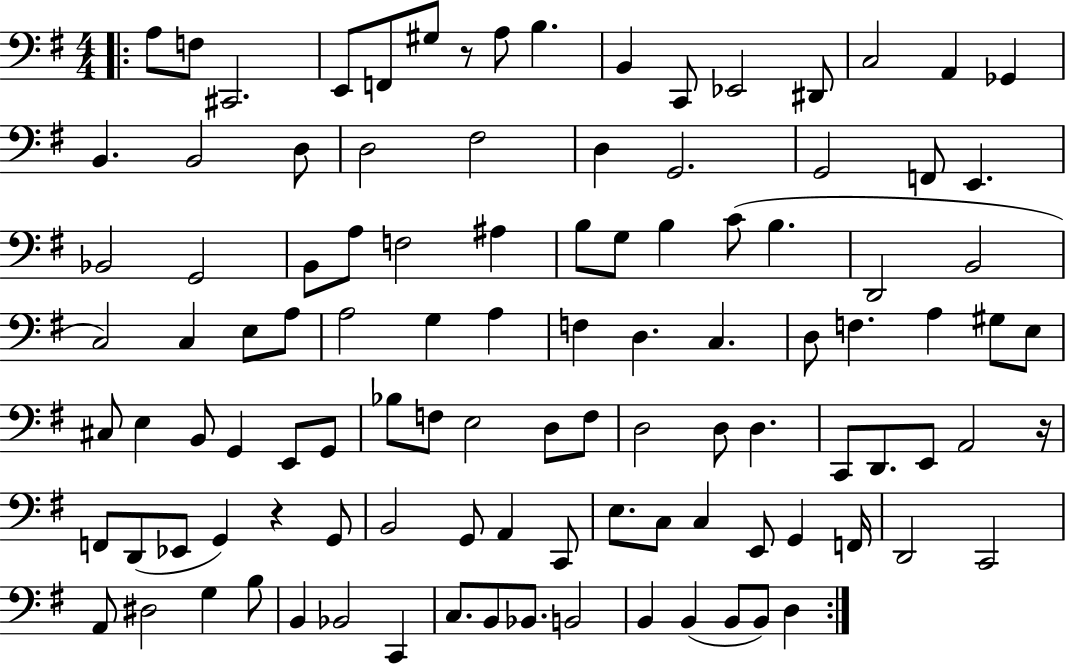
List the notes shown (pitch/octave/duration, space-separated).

A3/e F3/e C#2/h. E2/e F2/e G#3/e R/e A3/e B3/q. B2/q C2/e Eb2/h D#2/e C3/h A2/q Gb2/q B2/q. B2/h D3/e D3/h F#3/h D3/q G2/h. G2/h F2/e E2/q. Bb2/h G2/h B2/e A3/e F3/h A#3/q B3/e G3/e B3/q C4/e B3/q. D2/h B2/h C3/h C3/q E3/e A3/e A3/h G3/q A3/q F3/q D3/q. C3/q. D3/e F3/q. A3/q G#3/e E3/e C#3/e E3/q B2/e G2/q E2/e G2/e Bb3/e F3/e E3/h D3/e F3/e D3/h D3/e D3/q. C2/e D2/e. E2/e A2/h R/s F2/e D2/e Eb2/e G2/q R/q G2/e B2/h G2/e A2/q C2/e E3/e. C3/e C3/q E2/e G2/q F2/s D2/h C2/h A2/e D#3/h G3/q B3/e B2/q Bb2/h C2/q C3/e. B2/e Bb2/e. B2/h B2/q B2/q B2/e B2/e D3/q